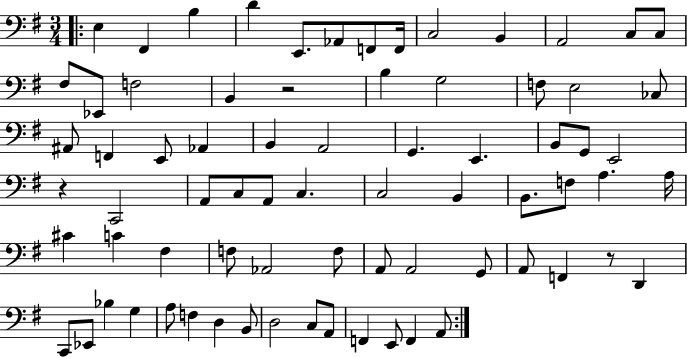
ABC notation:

X:1
T:
M:3/4
L:1/8
K:G clef=bass
|: E,2 F,,2 B,2 | D2 E,,3/2 _A,, =F,, =F,,/2 | C,4 B,,2 | A,,4 C, C, |
F, _E,, =F,4 | B,,2 z4 | B,2 G,4 | =F, E,4 _C, |
^A,, =F,,2 E,, _A,,2 | B,,2 A,,4 | G,,3 E,,3 | B,, G,, E,,4 |
z2 C,,4 | A,, C, A,, C,3 | C,4 B,,2 | B,,3/2 =F, A,3 A,/2 |
^C2 =C2 F,2 | =F, _A,,4 =F, | A,, A,,4 G,, | A,, =F,,2 z D,,2 |
C,, _E,, _B,2 G,2 | A, =F,2 D,2 B,, | D,4 C, A,, | =F,,2 E,, =F,,2 A,, :|